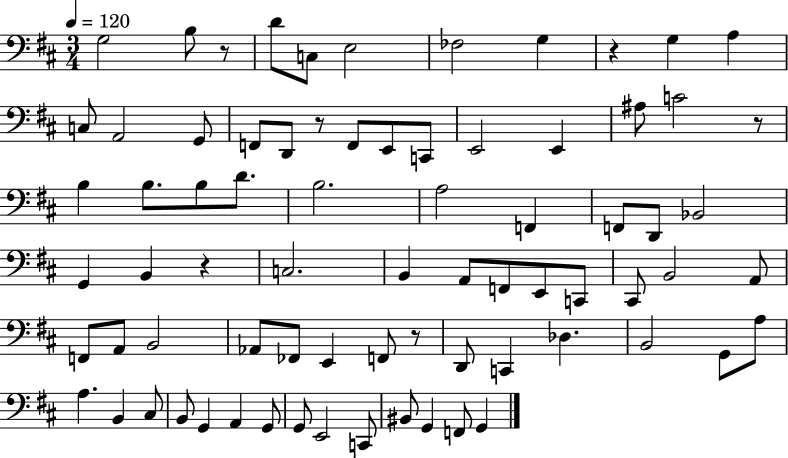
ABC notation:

X:1
T:
M:3/4
L:1/8
Q:1/4=120
K:D clef=bass
G,4 B, z | D =C, E,4 | _F,4 G,2 | z2 G,2 A,2 |
=C, A,,4 G,, | =F,, D,, z =F,, E,, =C,, | E,,4 E,,2 | ^A, =C4 z |
B,2 B,3/2 B, D3/2 | B,6 | A,4 =F,,2 | =F,, D,, _B,,4 |
G,,2 B,,2 z2 | =C,6 | B,,2 A,, =F,, E,, =C,, | C,, B,,4 A,, |
=F,, A,, B,,4 | _A,, _F,, E,,2 =F,, z | D,, =C,,2 _D,3 | B,,4 G,, A, |
A,3 B,,2 C, | B,, G,,2 A,,2 G,, | G,, E,,4 =C,, | ^B,, G,,2 =F,, G,,2 |]